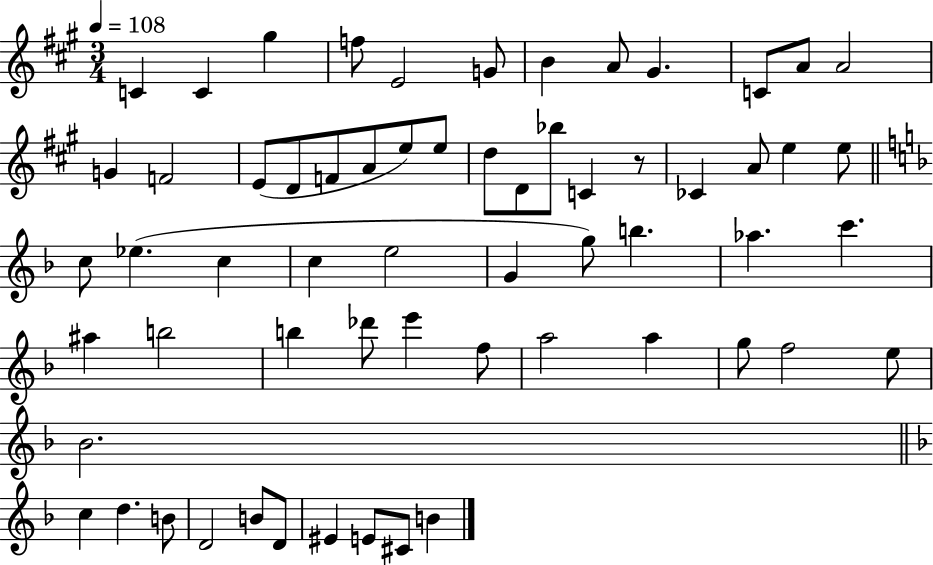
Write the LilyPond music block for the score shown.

{
  \clef treble
  \numericTimeSignature
  \time 3/4
  \key a \major
  \tempo 4 = 108
  c'4 c'4 gis''4 | f''8 e'2 g'8 | b'4 a'8 gis'4. | c'8 a'8 a'2 | \break g'4 f'2 | e'8( d'8 f'8 a'8 e''8) e''8 | d''8 d'8 bes''8 c'4 r8 | ces'4 a'8 e''4 e''8 | \break \bar "||" \break \key f \major c''8 ees''4.( c''4 | c''4 e''2 | g'4 g''8) b''4. | aes''4. c'''4. | \break ais''4 b''2 | b''4 des'''8 e'''4 f''8 | a''2 a''4 | g''8 f''2 e''8 | \break bes'2. | \bar "||" \break \key d \minor c''4 d''4. b'8 | d'2 b'8 d'8 | eis'4 e'8 cis'8 b'4 | \bar "|."
}